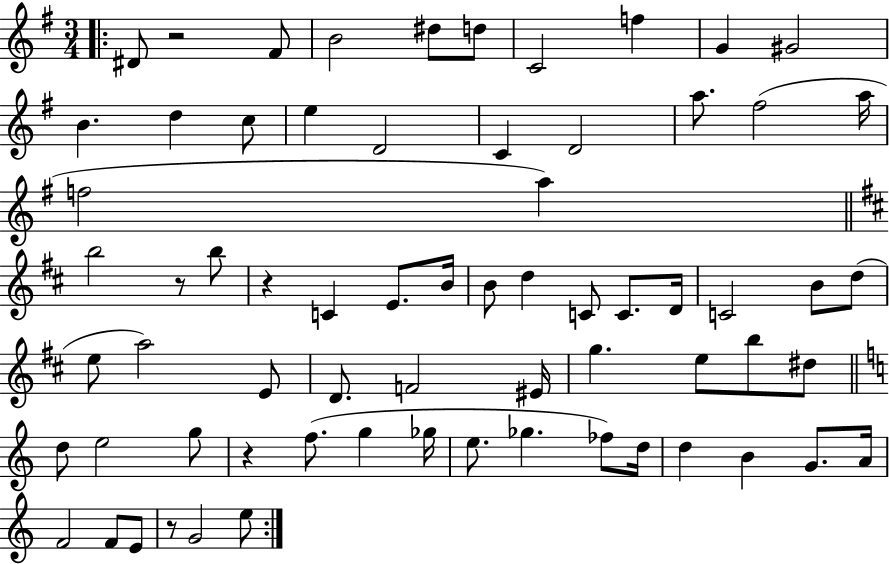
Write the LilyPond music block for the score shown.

{
  \clef treble
  \numericTimeSignature
  \time 3/4
  \key g \major
  \repeat volta 2 { \bar ".|:" dis'8 r2 fis'8 | b'2 dis''8 d''8 | c'2 f''4 | g'4 gis'2 | \break b'4. d''4 c''8 | e''4 d'2 | c'4 d'2 | a''8. fis''2( a''16 | \break f''2 a''4) | \bar "||" \break \key b \minor b''2 r8 b''8 | r4 c'4 e'8. b'16 | b'8 d''4 c'8 c'8. d'16 | c'2 b'8 d''8( | \break e''8 a''2) e'8 | d'8. f'2 eis'16 | g''4. e''8 b''8 dis''8 | \bar "||" \break \key c \major d''8 e''2 g''8 | r4 f''8.( g''4 ges''16 | e''8. ges''4. fes''8) d''16 | d''4 b'4 g'8. a'16 | \break f'2 f'8 e'8 | r8 g'2 e''8 | }
}